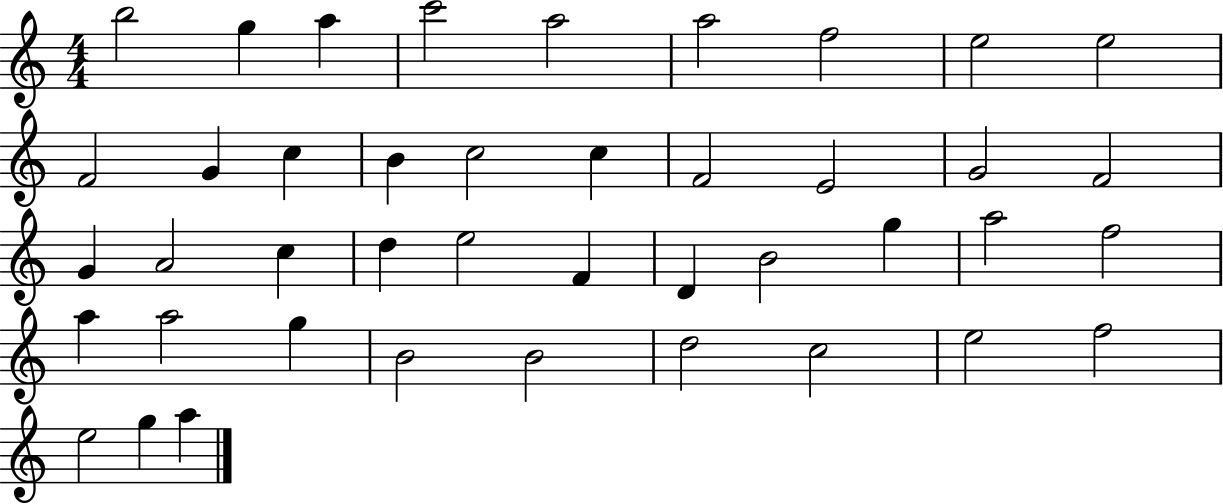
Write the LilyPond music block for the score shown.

{
  \clef treble
  \numericTimeSignature
  \time 4/4
  \key c \major
  b''2 g''4 a''4 | c'''2 a''2 | a''2 f''2 | e''2 e''2 | \break f'2 g'4 c''4 | b'4 c''2 c''4 | f'2 e'2 | g'2 f'2 | \break g'4 a'2 c''4 | d''4 e''2 f'4 | d'4 b'2 g''4 | a''2 f''2 | \break a''4 a''2 g''4 | b'2 b'2 | d''2 c''2 | e''2 f''2 | \break e''2 g''4 a''4 | \bar "|."
}